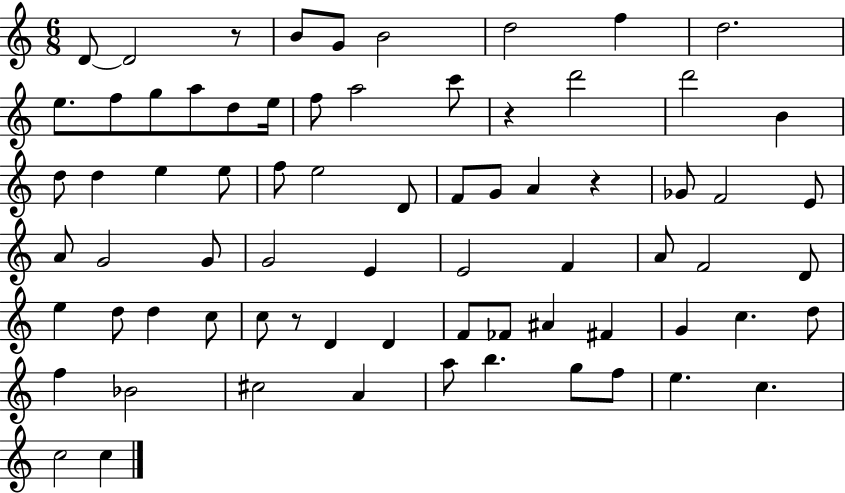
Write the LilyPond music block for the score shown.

{
  \clef treble
  \numericTimeSignature
  \time 6/8
  \key c \major
  d'8~ d'2 r8 | b'8 g'8 b'2 | d''2 f''4 | d''2. | \break e''8. f''8 g''8 a''8 d''8 e''16 | f''8 a''2 c'''8 | r4 d'''2 | d'''2 b'4 | \break d''8 d''4 e''4 e''8 | f''8 e''2 d'8 | f'8 g'8 a'4 r4 | ges'8 f'2 e'8 | \break a'8 g'2 g'8 | g'2 e'4 | e'2 f'4 | a'8 f'2 d'8 | \break e''4 d''8 d''4 c''8 | c''8 r8 d'4 d'4 | f'8 fes'8 ais'4 fis'4 | g'4 c''4. d''8 | \break f''4 bes'2 | cis''2 a'4 | a''8 b''4. g''8 f''8 | e''4. c''4. | \break c''2 c''4 | \bar "|."
}